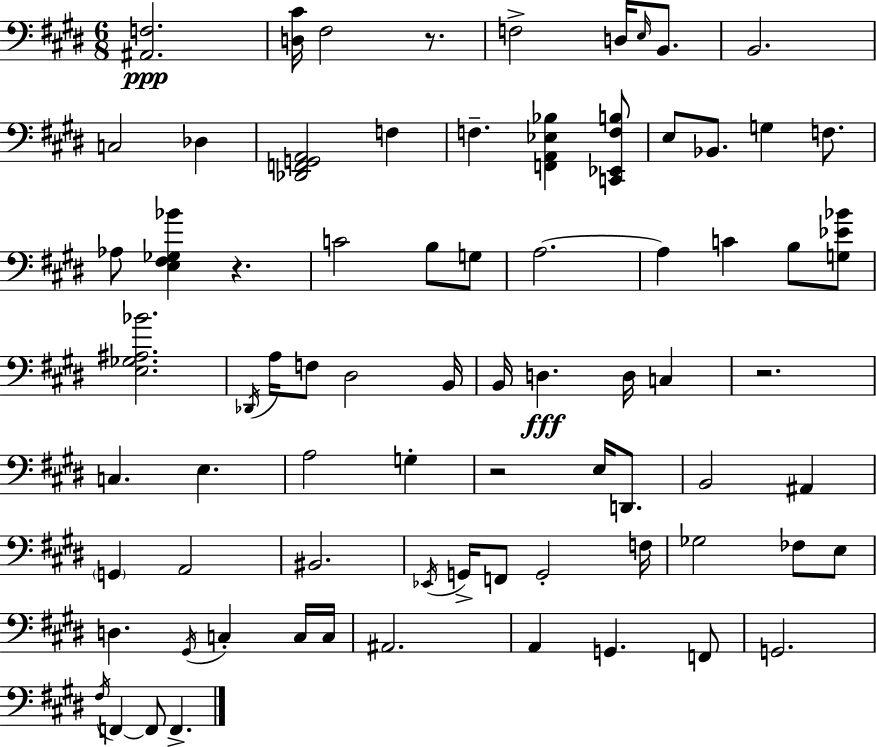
[A#2,F3]/h. [D3,C#4]/s F#3/h R/e. F3/h D3/s {E3/s} B2/e. B2/h. C3/h Db3/q [Db2,F2,G2,A2]/h F3/q F3/q. [F2,A2,Eb3,Bb3]/q [C2,Eb2,F3,B3]/e E3/e Bb2/e. G3/q F3/e. Ab3/e [E3,F#3,Gb3,Bb4]/q R/q. C4/h B3/e G3/e A3/h. A3/q C4/q B3/e [G3,Eb4,Bb4]/e [E3,Gb3,A#3,Bb4]/h. {Db2/s} A3/s F3/e D#3/h B2/s B2/s D3/q. D3/s C3/q R/h. C3/q. E3/q. A3/h G3/q R/h E3/s D2/e. B2/h A#2/q G2/q A2/h B#2/h. {Eb2/s} G2/s F2/e G2/h F3/s Gb3/h Fb3/e E3/e D3/q. {G#2/s} C3/q C3/s C3/s A#2/h. A2/q G2/q. F2/e G2/h. {F#3/s} F2/q F2/e F2/q.